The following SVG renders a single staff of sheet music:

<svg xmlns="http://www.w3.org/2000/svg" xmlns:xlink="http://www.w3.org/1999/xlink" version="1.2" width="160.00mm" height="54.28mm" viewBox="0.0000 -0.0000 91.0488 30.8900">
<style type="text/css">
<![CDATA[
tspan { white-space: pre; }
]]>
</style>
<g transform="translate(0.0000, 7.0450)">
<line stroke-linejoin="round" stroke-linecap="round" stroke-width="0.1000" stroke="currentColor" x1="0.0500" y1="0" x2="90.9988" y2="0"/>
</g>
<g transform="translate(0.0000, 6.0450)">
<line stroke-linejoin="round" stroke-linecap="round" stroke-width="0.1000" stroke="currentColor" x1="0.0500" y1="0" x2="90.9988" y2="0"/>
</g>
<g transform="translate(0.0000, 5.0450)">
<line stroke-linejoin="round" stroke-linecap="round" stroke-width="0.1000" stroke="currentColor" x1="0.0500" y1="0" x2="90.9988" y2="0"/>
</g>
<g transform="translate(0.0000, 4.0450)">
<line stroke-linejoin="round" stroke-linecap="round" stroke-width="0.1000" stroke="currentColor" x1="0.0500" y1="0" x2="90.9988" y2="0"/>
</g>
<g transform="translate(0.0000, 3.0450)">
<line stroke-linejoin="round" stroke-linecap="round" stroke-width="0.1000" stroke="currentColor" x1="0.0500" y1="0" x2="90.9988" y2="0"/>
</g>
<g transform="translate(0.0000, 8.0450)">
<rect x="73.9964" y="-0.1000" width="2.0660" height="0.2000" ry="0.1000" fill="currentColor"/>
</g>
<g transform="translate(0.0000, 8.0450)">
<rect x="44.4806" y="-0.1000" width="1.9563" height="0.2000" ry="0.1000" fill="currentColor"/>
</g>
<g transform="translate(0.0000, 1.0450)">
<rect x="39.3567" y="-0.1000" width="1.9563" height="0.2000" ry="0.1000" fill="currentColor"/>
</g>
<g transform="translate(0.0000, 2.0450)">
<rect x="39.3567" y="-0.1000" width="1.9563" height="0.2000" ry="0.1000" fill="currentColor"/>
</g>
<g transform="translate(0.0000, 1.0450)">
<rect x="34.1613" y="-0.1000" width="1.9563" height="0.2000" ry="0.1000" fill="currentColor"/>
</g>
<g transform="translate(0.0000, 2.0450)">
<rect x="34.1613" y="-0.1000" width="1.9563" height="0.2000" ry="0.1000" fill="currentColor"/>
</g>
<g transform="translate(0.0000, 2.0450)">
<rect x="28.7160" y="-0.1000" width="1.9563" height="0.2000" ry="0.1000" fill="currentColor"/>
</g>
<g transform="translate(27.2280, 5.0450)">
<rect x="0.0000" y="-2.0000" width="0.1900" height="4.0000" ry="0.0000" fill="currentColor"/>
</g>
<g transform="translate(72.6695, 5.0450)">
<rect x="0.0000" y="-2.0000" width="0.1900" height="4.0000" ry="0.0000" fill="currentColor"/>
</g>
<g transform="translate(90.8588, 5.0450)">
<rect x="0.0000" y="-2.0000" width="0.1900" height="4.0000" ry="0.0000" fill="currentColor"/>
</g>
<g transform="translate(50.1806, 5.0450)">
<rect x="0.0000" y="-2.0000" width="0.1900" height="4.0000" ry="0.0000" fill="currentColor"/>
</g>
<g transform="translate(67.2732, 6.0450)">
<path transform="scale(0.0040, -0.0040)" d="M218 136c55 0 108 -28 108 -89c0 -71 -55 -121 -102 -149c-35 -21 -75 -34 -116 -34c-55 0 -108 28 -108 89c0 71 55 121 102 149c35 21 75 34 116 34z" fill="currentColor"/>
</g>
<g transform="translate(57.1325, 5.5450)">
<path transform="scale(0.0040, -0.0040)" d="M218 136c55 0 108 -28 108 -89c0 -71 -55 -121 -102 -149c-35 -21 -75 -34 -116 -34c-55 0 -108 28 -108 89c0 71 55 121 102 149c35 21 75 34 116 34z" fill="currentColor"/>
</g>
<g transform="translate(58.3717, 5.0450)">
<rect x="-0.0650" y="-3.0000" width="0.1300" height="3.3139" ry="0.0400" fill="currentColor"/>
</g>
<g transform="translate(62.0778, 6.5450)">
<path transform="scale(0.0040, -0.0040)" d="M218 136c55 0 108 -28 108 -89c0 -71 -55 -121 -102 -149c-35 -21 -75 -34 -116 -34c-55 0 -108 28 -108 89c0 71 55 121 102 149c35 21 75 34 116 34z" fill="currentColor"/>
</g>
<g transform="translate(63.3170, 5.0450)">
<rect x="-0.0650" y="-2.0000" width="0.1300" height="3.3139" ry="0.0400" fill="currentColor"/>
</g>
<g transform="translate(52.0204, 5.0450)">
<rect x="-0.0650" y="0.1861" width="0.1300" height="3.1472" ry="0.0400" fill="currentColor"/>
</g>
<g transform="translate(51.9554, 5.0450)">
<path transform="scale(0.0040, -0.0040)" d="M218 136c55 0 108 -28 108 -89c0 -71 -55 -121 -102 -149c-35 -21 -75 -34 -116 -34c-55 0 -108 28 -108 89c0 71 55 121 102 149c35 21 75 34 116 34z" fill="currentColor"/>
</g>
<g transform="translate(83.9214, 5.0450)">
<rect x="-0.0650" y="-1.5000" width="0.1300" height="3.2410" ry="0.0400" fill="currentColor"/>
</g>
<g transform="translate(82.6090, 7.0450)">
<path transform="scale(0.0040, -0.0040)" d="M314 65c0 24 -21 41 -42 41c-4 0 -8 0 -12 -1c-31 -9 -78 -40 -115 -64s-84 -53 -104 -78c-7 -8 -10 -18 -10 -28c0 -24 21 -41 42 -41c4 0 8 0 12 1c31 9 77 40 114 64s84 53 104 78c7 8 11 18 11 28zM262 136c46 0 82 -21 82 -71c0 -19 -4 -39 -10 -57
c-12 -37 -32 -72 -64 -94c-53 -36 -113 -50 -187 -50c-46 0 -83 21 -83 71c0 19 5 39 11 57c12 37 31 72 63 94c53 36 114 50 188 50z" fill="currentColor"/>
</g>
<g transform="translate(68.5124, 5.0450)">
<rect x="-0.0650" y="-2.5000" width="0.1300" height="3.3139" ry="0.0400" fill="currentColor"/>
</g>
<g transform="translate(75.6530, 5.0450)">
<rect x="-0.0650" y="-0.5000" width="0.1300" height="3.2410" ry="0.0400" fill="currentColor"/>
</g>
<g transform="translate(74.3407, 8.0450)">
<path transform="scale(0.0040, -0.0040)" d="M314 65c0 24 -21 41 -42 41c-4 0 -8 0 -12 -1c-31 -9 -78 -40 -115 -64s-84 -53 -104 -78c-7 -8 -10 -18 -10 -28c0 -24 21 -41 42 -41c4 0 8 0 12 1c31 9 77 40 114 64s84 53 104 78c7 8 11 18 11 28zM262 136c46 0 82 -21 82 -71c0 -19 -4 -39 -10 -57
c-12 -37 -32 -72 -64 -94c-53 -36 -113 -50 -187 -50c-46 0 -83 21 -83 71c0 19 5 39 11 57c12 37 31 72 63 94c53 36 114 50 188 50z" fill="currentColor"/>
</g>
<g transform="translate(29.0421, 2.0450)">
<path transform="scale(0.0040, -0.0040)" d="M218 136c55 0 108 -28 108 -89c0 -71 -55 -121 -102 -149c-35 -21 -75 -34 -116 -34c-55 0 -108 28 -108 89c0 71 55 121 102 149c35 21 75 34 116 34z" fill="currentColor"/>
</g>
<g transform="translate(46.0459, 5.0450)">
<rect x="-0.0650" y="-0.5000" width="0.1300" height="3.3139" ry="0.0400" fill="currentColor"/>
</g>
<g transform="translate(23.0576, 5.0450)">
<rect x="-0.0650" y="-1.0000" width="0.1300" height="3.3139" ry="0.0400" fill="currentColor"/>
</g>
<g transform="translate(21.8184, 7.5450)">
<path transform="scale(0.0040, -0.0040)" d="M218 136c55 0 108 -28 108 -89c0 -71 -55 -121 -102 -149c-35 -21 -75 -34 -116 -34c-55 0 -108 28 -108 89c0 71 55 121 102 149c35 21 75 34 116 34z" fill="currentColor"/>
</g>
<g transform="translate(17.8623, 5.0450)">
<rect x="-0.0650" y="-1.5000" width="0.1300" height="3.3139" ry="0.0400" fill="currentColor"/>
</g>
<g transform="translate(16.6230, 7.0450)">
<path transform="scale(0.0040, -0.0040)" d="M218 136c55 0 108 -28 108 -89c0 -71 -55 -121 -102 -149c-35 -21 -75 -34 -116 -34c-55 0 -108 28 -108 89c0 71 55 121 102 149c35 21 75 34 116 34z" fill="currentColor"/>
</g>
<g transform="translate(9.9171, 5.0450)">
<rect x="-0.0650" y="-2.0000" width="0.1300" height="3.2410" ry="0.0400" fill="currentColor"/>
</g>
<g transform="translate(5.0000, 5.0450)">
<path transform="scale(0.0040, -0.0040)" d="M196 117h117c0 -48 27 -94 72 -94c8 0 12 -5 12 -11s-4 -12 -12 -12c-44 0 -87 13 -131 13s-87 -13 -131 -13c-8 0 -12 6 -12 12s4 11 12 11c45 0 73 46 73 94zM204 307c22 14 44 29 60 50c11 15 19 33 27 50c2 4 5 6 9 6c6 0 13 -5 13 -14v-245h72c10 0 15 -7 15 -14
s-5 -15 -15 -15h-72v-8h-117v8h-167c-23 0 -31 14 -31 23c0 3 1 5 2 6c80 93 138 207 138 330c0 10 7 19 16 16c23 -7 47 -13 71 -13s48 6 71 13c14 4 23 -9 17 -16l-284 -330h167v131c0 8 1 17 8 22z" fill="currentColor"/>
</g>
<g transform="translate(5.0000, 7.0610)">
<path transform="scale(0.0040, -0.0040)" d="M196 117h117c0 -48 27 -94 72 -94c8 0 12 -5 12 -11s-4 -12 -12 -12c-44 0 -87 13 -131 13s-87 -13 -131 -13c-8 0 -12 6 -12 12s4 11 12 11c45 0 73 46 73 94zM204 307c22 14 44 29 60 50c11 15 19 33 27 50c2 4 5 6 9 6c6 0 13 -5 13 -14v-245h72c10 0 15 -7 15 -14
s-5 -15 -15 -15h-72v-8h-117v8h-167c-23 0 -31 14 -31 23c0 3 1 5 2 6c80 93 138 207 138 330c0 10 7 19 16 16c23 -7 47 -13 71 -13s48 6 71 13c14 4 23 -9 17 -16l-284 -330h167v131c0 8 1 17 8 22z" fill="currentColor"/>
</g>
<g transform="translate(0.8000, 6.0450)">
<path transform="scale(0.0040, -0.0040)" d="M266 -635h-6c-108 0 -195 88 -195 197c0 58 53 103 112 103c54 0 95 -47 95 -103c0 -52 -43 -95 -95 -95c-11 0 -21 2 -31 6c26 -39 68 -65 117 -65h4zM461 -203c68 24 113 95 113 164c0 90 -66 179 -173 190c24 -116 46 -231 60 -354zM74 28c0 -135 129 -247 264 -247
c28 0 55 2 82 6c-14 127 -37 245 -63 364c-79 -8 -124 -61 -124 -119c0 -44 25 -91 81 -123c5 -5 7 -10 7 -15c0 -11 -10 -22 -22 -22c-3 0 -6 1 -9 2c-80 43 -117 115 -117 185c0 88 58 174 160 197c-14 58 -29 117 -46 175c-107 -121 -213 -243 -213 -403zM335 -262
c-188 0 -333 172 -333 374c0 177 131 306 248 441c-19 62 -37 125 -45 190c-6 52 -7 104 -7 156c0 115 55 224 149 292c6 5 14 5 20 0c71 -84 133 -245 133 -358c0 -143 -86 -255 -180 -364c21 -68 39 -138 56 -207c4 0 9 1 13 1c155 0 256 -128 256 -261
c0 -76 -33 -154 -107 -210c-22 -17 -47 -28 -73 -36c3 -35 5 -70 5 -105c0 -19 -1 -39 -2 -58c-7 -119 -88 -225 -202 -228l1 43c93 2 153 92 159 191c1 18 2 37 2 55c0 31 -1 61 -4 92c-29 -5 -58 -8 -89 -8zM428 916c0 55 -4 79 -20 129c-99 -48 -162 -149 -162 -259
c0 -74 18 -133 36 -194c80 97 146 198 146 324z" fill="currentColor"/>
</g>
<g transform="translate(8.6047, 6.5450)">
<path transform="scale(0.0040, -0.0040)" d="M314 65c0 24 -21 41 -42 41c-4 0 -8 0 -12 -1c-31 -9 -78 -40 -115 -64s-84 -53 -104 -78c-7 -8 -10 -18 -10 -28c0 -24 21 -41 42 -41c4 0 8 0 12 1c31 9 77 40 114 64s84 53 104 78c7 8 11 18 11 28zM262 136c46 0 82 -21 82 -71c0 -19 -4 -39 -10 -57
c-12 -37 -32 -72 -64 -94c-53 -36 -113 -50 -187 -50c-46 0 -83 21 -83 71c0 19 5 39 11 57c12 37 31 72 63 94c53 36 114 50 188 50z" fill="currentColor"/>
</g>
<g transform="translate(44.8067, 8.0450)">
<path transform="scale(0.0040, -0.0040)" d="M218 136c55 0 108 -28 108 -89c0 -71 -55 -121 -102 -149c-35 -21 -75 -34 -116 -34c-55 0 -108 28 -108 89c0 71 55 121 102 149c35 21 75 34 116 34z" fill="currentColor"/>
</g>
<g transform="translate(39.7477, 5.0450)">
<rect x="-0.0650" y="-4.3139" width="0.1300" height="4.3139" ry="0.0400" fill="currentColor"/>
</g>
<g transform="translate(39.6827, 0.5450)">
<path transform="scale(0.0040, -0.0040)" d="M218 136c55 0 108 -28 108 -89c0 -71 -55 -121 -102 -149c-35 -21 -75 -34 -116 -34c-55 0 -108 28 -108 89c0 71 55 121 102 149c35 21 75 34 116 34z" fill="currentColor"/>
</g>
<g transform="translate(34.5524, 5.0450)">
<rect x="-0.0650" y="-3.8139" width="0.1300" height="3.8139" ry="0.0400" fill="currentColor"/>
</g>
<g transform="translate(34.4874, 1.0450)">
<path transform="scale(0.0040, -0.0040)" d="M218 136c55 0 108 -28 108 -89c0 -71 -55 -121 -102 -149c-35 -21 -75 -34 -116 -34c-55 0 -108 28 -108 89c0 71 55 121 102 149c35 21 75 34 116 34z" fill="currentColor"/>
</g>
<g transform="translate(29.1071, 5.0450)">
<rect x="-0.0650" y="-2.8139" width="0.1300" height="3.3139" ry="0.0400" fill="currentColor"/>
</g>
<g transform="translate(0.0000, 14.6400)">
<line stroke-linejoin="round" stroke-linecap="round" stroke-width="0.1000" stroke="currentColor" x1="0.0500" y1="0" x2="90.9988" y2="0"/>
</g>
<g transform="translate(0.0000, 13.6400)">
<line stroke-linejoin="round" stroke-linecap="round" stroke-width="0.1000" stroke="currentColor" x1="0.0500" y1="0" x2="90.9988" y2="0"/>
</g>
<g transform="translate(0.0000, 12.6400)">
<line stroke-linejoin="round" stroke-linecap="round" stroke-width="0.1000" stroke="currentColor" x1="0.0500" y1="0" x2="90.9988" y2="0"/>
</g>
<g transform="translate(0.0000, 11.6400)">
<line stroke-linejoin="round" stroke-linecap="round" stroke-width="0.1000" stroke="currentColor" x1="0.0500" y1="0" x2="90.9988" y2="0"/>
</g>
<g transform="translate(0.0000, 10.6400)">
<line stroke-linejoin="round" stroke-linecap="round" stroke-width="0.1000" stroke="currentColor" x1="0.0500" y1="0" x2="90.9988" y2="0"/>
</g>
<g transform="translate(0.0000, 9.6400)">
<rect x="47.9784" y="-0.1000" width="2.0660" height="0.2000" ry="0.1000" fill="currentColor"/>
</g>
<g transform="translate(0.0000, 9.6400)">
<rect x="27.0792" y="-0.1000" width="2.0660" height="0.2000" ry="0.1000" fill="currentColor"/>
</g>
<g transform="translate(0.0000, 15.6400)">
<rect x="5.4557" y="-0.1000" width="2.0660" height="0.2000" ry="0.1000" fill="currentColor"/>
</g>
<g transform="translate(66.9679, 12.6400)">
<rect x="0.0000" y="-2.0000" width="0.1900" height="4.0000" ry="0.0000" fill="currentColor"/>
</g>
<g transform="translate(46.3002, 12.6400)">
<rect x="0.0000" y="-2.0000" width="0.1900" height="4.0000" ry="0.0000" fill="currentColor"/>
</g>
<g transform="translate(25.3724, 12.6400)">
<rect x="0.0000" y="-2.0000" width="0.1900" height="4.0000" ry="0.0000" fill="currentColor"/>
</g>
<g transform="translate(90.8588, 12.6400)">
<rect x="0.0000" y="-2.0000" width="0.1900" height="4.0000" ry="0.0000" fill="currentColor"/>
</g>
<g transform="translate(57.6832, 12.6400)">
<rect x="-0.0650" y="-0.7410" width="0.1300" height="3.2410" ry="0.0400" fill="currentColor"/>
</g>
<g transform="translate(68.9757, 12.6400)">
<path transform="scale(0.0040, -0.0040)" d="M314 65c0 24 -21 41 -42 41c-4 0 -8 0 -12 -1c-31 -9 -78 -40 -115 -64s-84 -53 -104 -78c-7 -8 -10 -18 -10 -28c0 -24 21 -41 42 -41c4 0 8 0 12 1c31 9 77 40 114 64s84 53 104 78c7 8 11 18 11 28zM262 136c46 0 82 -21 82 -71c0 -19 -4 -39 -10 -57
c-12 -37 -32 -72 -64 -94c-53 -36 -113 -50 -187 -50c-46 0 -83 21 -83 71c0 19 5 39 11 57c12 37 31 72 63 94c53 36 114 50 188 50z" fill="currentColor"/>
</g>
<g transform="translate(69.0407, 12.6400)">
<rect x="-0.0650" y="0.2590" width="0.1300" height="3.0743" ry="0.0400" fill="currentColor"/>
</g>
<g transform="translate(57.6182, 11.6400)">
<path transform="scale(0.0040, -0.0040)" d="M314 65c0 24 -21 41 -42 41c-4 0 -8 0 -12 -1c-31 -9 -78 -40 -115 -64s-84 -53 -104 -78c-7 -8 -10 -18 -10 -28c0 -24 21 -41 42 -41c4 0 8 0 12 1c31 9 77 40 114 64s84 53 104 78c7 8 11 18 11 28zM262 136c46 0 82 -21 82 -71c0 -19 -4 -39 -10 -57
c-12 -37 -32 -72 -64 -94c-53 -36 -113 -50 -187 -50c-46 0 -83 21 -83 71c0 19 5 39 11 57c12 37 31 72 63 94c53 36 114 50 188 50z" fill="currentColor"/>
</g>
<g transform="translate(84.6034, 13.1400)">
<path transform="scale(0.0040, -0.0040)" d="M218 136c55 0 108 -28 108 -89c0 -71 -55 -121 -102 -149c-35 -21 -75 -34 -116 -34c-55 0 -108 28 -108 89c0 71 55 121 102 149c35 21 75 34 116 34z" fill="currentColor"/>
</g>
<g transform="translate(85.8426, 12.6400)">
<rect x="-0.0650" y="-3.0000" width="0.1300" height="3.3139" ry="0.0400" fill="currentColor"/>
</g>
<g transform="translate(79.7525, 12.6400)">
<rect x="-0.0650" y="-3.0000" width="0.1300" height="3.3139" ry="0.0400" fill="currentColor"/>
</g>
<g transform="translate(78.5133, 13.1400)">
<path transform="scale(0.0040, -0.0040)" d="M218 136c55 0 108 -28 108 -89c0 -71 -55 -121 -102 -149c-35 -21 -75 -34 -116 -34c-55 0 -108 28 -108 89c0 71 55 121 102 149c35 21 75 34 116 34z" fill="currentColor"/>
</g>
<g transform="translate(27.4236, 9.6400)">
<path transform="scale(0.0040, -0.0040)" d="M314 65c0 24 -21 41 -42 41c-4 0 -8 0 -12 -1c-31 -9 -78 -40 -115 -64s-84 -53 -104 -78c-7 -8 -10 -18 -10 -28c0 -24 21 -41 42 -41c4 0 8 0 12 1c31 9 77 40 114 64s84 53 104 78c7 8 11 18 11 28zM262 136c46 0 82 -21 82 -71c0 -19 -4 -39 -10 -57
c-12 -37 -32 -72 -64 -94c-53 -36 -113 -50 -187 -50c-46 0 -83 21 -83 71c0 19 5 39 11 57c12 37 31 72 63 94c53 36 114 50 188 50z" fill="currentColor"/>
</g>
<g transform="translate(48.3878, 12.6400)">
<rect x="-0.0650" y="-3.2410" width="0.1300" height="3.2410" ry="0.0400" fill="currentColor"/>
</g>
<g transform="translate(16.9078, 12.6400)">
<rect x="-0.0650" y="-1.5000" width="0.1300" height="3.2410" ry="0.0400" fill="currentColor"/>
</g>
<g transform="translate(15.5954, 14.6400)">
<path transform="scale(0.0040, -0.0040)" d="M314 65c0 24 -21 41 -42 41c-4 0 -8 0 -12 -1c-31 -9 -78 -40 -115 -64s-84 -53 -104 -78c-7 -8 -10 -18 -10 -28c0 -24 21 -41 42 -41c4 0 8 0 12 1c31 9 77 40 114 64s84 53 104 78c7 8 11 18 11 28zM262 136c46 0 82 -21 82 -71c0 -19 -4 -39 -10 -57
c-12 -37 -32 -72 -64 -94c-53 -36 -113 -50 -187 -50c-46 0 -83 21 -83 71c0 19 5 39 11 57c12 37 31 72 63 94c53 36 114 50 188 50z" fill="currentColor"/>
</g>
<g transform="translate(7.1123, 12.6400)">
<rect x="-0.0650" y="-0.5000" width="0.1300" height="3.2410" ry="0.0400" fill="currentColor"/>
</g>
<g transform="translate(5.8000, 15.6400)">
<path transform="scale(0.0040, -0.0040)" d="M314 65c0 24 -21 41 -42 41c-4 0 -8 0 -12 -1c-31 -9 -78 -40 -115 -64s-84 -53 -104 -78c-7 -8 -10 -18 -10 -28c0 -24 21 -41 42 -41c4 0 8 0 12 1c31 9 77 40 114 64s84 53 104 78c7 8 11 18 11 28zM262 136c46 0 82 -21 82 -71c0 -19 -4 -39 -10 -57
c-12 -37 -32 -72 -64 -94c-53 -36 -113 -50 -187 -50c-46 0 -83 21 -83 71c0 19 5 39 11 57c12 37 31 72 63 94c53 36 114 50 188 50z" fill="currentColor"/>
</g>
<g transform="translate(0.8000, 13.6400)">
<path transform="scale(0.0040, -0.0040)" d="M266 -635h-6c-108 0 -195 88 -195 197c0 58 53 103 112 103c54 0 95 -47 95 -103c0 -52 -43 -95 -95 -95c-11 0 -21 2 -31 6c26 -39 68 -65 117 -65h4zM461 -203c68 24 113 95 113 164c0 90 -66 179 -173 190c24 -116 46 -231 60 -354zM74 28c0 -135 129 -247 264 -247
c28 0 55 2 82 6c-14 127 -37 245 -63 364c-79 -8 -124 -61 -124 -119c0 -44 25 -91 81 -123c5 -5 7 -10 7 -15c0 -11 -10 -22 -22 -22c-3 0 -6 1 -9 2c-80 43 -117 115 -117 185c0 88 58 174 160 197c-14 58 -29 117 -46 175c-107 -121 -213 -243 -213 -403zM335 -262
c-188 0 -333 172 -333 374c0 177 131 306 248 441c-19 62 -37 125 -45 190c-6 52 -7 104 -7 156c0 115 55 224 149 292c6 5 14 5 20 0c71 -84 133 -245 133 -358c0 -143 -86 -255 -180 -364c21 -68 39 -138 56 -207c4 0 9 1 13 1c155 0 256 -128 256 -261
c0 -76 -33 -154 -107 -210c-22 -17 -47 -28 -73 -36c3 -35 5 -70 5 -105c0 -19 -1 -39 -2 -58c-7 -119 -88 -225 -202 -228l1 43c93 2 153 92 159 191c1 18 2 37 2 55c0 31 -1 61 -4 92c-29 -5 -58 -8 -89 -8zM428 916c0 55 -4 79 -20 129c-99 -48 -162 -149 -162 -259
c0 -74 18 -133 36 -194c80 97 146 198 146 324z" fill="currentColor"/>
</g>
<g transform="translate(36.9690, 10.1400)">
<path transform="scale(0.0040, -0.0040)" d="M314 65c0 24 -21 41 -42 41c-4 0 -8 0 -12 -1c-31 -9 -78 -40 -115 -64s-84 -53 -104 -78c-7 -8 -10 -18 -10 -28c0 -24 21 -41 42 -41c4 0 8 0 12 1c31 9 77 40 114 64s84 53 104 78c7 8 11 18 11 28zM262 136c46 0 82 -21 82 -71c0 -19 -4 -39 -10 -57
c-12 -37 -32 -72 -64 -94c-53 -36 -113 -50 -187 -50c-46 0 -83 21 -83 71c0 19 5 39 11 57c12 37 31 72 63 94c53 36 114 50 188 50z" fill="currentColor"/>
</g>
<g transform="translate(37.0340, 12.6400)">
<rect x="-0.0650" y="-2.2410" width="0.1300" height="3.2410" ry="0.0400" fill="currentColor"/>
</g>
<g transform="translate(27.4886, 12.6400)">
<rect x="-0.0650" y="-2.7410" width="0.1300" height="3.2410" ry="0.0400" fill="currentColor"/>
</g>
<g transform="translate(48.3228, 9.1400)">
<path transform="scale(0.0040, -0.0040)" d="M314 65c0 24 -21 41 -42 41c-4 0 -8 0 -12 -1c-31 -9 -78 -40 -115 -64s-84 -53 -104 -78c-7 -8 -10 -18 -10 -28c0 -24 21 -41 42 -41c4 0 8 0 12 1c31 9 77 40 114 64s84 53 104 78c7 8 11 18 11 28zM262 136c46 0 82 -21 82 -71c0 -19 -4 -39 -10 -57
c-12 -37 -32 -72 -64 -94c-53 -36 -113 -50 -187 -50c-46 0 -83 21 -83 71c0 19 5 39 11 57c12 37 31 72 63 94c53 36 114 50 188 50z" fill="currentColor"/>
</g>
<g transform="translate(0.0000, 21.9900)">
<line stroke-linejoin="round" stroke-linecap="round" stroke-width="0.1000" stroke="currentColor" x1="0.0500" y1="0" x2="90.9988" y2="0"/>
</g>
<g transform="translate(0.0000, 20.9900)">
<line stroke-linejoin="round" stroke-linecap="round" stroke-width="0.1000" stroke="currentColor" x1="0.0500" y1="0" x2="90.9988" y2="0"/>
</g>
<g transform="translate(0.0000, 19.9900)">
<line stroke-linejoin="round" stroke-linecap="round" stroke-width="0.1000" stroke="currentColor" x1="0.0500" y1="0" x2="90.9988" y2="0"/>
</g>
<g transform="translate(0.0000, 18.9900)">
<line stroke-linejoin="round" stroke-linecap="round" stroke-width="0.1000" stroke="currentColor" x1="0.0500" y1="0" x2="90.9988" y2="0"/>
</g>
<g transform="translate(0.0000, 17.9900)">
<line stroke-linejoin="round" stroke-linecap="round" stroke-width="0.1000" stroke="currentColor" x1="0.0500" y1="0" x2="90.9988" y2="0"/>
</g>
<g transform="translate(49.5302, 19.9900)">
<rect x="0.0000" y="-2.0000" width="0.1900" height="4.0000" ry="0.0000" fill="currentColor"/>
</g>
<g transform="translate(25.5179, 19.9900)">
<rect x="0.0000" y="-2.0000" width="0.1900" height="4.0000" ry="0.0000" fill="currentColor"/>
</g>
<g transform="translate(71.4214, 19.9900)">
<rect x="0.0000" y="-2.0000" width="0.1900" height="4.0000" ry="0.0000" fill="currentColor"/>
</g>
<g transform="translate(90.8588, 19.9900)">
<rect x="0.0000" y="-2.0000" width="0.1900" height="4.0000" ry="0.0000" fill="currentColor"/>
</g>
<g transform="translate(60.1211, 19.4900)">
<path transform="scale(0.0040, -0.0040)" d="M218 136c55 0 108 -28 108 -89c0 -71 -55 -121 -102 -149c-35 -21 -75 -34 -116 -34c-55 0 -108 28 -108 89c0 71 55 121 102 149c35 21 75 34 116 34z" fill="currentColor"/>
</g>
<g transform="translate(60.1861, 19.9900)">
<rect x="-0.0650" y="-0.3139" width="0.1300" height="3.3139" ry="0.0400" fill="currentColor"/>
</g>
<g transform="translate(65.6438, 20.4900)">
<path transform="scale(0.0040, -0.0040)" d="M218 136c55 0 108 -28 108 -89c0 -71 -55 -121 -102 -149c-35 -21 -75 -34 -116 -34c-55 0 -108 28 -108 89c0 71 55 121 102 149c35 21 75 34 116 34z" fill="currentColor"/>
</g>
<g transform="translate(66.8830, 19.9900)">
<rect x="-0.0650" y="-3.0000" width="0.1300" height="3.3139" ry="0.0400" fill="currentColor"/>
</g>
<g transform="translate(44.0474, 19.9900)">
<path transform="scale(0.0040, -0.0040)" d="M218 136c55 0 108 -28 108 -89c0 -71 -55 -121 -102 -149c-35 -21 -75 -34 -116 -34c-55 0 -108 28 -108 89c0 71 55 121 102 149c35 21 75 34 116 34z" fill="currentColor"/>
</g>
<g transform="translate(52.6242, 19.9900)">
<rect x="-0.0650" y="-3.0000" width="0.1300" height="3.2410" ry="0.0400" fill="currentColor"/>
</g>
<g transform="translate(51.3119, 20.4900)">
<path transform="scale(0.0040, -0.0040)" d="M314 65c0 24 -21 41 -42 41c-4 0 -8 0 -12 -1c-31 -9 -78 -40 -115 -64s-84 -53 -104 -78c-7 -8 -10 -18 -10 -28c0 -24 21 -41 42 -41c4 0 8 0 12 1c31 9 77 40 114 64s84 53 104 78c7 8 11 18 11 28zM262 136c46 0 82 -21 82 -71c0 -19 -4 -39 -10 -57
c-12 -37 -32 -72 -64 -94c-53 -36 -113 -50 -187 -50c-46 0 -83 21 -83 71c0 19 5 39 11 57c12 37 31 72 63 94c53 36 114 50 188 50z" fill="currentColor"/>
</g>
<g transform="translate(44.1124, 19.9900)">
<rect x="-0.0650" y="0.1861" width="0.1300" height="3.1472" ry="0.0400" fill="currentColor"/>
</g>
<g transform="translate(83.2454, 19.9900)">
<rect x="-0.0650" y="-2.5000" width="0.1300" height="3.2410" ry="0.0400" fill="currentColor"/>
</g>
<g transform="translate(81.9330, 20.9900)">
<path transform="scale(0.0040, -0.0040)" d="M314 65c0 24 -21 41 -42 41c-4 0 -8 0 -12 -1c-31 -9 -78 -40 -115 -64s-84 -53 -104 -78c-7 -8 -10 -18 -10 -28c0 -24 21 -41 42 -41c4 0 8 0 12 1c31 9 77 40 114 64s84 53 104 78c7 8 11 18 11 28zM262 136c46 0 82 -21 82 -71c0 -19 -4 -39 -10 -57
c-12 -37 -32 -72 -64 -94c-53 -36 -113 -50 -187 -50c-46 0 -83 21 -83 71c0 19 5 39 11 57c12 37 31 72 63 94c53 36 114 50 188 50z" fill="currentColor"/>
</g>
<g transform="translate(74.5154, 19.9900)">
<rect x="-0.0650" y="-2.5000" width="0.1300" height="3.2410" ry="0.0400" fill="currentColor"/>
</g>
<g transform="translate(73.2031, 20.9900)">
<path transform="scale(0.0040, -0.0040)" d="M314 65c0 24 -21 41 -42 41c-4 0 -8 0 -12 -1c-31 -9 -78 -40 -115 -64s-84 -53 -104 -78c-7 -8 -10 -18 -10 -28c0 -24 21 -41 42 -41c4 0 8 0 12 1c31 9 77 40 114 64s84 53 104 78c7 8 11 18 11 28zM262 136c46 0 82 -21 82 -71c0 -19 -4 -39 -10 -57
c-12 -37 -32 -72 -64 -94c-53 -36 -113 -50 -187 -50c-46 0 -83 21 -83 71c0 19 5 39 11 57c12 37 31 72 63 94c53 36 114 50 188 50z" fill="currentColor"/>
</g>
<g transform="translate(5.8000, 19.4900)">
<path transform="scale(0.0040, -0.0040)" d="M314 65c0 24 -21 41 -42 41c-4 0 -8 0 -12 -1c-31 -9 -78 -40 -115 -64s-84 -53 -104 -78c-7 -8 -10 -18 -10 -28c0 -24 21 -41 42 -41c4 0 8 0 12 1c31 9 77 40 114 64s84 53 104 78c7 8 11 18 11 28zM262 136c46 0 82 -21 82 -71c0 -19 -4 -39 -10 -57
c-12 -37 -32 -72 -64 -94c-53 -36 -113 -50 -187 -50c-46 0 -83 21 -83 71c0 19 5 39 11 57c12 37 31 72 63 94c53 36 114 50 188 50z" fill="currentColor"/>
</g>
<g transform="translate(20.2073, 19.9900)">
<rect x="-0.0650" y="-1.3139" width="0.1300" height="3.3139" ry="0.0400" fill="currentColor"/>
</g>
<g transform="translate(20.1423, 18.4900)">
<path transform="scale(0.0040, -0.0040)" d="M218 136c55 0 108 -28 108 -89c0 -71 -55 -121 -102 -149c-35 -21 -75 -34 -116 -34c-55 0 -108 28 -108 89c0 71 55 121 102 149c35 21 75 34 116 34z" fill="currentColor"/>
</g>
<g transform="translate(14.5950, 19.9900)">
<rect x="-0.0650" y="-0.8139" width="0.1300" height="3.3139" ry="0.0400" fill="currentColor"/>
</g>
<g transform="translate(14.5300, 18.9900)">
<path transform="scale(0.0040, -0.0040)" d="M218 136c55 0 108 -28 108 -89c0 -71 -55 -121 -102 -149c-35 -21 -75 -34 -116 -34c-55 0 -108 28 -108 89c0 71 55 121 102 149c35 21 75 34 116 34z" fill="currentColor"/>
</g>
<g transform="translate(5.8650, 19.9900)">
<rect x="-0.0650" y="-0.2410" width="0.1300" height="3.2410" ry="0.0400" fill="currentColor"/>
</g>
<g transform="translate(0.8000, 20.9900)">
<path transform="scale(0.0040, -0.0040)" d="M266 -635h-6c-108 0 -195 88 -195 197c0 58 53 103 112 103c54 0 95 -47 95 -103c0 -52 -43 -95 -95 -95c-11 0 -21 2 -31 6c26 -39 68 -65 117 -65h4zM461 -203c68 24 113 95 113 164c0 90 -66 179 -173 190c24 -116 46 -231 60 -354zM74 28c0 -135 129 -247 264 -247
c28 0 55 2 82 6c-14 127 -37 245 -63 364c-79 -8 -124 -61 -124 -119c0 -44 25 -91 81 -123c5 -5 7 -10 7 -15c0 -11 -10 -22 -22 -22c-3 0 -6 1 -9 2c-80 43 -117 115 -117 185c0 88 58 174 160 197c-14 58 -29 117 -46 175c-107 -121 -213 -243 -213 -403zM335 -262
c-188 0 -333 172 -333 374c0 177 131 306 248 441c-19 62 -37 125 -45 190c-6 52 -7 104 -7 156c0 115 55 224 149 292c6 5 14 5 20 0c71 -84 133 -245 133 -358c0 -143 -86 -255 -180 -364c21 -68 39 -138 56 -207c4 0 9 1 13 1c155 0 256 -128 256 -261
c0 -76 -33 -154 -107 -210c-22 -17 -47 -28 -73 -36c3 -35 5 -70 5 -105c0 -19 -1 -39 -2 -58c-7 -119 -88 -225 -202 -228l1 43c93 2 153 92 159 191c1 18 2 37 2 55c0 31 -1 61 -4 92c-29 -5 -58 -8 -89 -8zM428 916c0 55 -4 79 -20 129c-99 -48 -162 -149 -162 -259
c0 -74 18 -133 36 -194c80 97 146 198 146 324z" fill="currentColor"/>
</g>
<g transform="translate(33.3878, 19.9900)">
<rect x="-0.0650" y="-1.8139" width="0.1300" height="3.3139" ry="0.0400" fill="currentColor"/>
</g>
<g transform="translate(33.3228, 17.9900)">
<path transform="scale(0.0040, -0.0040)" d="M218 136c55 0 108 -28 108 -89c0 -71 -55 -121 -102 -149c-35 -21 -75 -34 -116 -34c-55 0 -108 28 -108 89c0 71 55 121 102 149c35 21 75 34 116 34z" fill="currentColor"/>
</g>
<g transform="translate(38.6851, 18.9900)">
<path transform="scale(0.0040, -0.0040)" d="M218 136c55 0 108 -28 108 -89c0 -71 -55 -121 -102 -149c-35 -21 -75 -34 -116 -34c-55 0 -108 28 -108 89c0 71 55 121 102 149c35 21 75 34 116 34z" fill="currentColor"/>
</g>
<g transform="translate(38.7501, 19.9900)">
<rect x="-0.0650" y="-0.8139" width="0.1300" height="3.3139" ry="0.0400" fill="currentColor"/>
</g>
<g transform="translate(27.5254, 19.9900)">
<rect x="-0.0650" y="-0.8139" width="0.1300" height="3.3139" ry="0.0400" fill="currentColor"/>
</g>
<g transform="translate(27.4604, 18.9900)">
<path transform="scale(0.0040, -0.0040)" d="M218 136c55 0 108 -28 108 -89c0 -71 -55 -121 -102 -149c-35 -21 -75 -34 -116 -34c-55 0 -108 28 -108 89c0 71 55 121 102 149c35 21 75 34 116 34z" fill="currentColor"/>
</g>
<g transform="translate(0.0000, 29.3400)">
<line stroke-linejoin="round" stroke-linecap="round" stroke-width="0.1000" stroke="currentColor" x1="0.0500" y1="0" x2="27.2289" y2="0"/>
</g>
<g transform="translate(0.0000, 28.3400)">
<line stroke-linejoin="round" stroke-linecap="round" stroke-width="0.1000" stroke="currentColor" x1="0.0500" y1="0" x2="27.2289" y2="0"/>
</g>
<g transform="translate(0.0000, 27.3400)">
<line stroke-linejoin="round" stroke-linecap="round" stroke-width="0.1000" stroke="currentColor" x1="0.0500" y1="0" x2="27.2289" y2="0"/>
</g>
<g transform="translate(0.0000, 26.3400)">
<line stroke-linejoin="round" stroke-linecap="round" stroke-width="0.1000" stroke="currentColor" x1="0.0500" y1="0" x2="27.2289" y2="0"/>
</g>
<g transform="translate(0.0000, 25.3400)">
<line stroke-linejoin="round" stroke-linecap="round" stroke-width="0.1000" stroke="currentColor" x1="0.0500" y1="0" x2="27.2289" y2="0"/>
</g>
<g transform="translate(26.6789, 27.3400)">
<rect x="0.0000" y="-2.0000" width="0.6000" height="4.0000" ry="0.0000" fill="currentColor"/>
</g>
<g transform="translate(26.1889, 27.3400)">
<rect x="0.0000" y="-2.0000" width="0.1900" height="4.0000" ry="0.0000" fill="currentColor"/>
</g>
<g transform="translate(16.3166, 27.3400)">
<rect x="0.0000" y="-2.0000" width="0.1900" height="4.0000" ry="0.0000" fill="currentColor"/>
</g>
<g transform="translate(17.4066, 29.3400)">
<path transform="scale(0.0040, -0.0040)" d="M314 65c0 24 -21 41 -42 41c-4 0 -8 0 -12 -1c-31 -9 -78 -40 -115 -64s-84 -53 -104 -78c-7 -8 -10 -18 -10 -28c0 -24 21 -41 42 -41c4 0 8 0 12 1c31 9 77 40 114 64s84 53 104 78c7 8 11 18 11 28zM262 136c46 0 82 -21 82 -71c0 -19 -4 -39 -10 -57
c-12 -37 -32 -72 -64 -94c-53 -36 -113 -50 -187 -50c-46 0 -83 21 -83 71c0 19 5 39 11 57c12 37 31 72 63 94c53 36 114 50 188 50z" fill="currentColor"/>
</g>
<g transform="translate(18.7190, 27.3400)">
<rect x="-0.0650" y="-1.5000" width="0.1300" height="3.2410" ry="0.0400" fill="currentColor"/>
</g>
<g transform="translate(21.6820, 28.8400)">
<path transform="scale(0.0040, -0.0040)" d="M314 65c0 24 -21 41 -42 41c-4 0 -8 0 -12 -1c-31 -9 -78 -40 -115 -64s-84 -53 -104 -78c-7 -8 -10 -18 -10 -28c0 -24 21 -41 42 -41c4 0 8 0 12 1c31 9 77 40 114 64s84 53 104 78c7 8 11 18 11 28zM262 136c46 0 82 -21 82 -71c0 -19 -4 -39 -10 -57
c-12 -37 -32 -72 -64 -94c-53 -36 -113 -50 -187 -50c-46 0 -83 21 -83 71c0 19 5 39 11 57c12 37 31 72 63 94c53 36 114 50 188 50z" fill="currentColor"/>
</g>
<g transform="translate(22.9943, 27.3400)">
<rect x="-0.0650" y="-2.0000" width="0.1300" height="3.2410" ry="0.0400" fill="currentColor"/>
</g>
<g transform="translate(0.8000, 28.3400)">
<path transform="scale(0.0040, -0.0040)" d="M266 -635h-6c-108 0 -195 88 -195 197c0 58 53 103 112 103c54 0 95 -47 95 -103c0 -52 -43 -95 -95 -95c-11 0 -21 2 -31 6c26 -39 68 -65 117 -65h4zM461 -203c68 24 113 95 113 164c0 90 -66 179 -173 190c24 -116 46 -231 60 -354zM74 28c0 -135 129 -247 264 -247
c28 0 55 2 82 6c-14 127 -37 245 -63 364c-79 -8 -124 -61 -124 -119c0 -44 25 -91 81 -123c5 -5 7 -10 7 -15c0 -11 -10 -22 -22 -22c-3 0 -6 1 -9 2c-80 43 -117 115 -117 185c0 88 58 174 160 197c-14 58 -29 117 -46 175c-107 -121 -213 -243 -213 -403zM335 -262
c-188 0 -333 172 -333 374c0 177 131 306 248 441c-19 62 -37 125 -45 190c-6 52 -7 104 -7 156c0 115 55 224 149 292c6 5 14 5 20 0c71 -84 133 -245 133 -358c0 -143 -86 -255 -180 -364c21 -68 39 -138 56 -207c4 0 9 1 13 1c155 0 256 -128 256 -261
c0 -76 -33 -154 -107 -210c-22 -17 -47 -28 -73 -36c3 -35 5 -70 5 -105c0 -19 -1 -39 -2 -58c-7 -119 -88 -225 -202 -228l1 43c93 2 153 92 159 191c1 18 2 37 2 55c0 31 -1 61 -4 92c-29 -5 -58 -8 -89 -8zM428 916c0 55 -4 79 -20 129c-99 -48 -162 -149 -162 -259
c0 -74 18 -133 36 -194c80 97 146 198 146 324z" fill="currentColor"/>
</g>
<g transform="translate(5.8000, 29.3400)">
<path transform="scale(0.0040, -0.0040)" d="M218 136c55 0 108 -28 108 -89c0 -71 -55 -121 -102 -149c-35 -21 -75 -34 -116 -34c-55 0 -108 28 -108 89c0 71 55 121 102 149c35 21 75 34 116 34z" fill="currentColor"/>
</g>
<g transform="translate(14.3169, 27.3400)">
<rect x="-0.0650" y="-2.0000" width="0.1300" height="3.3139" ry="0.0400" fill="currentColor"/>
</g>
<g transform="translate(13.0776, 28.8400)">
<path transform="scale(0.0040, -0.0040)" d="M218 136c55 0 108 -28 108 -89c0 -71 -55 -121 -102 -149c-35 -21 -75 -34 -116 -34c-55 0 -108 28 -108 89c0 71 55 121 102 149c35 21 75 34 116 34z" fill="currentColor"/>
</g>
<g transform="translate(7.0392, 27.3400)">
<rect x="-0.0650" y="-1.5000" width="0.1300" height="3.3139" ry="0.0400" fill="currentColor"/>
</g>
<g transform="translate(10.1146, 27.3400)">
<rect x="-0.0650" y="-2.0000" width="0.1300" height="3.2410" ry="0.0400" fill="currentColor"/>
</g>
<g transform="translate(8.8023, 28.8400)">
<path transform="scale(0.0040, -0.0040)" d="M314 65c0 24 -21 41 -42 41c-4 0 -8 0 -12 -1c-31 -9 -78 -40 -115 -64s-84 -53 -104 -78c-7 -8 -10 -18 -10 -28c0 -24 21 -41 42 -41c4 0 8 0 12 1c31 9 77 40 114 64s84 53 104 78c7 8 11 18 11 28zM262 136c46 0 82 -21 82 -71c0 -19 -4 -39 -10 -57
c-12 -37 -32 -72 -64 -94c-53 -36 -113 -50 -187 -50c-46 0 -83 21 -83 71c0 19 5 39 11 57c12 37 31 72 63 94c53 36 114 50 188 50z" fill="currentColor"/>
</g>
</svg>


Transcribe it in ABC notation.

X:1
T:
M:4/4
L:1/8
K:C
F4 E2 D2 | a2 c'2 d'2 C2 | B2 A2 F2 G2 | C4 E4 |
C4 E4 | a4 g4 | b4 d4 | B4 A2 A2 |
c4 d2 e2 | d2 f2 d2 B2 | A4 c2 A2 | G4 G4 |
E2 F4 F2 | E4 F4 |]